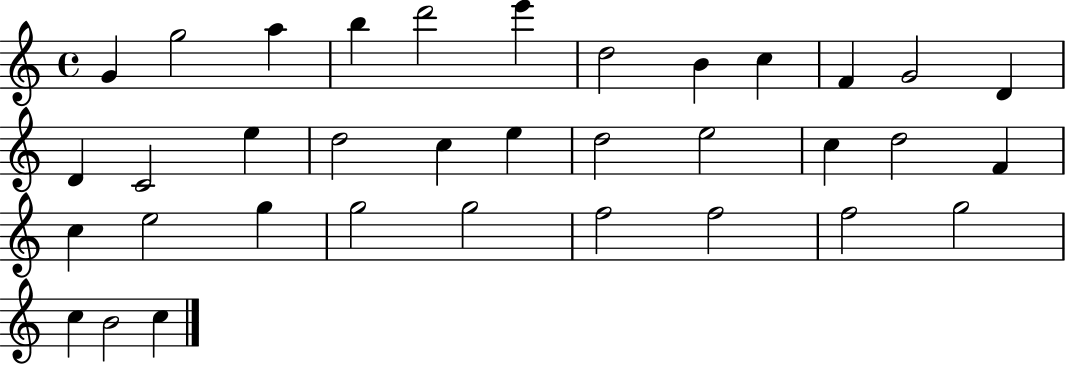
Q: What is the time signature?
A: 4/4